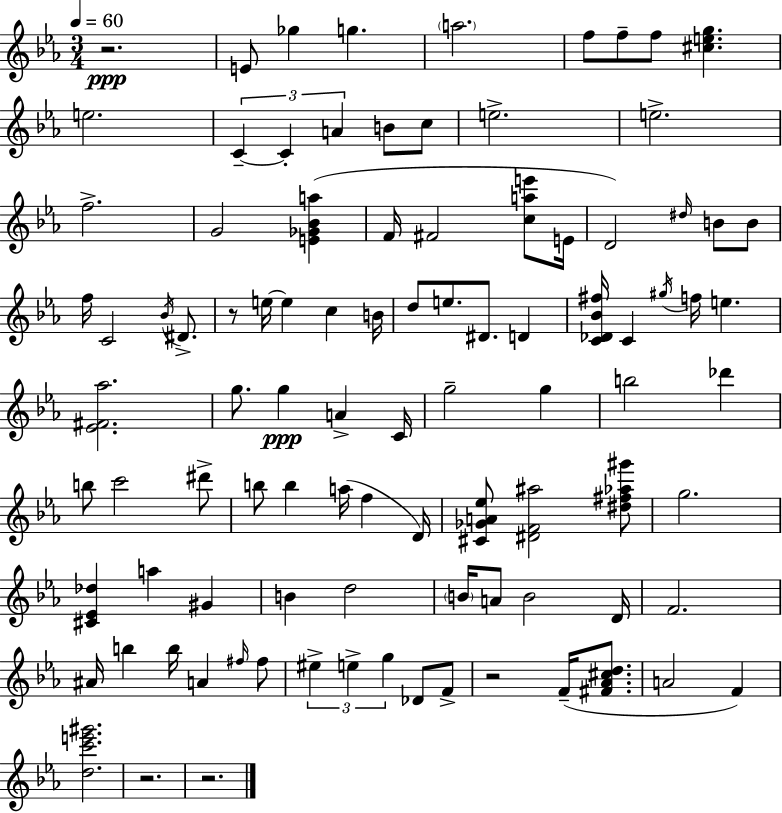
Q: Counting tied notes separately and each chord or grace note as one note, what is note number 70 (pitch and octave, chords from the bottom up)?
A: D5